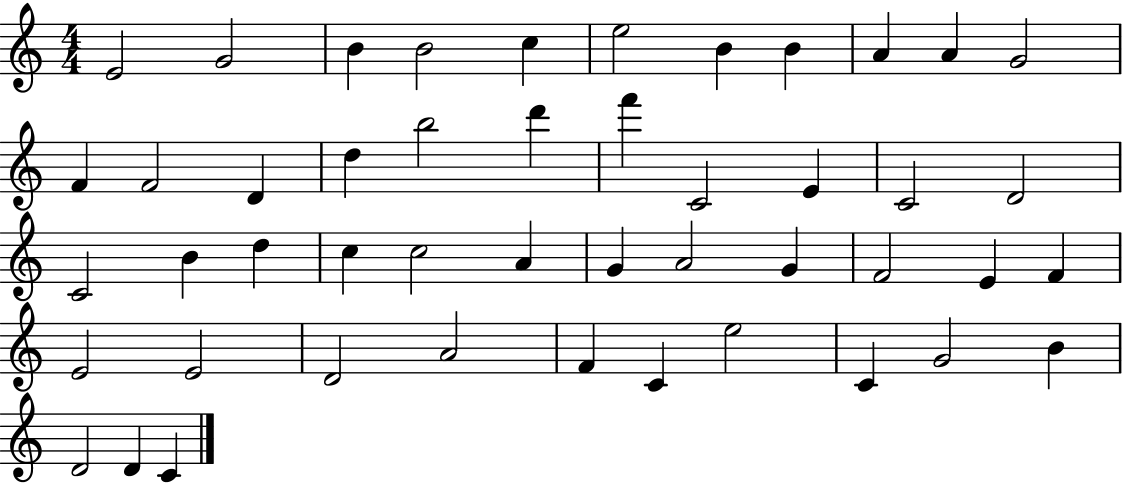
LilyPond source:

{
  \clef treble
  \numericTimeSignature
  \time 4/4
  \key c \major
  e'2 g'2 | b'4 b'2 c''4 | e''2 b'4 b'4 | a'4 a'4 g'2 | \break f'4 f'2 d'4 | d''4 b''2 d'''4 | f'''4 c'2 e'4 | c'2 d'2 | \break c'2 b'4 d''4 | c''4 c''2 a'4 | g'4 a'2 g'4 | f'2 e'4 f'4 | \break e'2 e'2 | d'2 a'2 | f'4 c'4 e''2 | c'4 g'2 b'4 | \break d'2 d'4 c'4 | \bar "|."
}